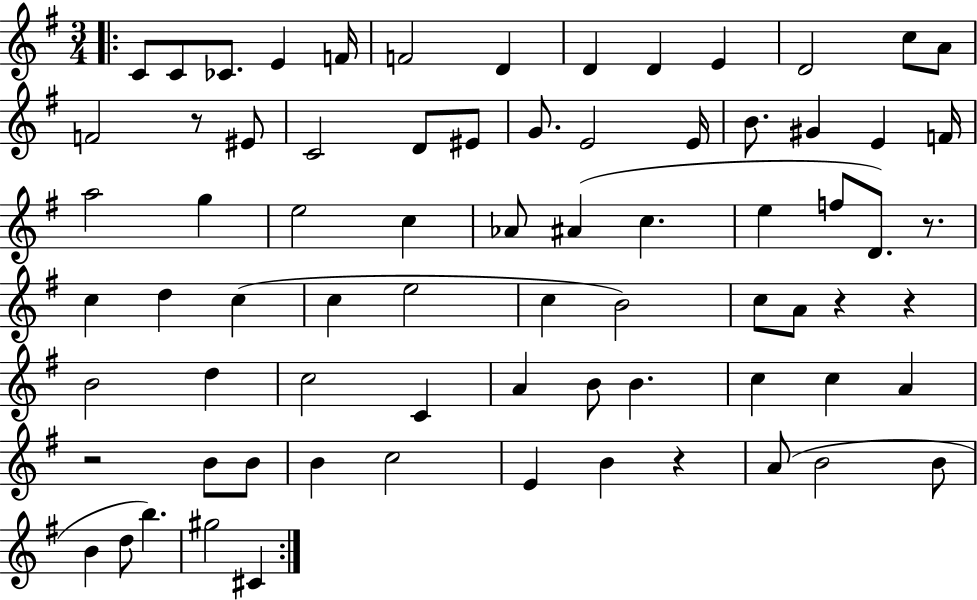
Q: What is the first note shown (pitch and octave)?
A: C4